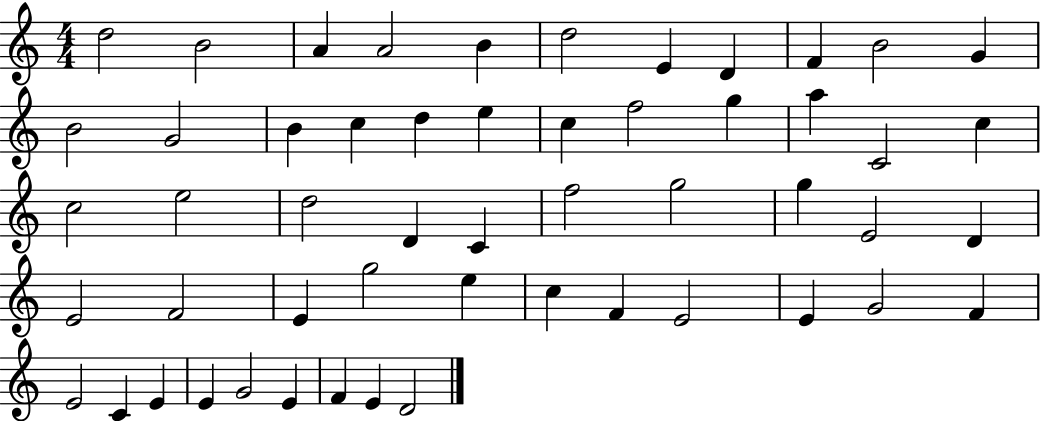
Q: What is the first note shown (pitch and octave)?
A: D5